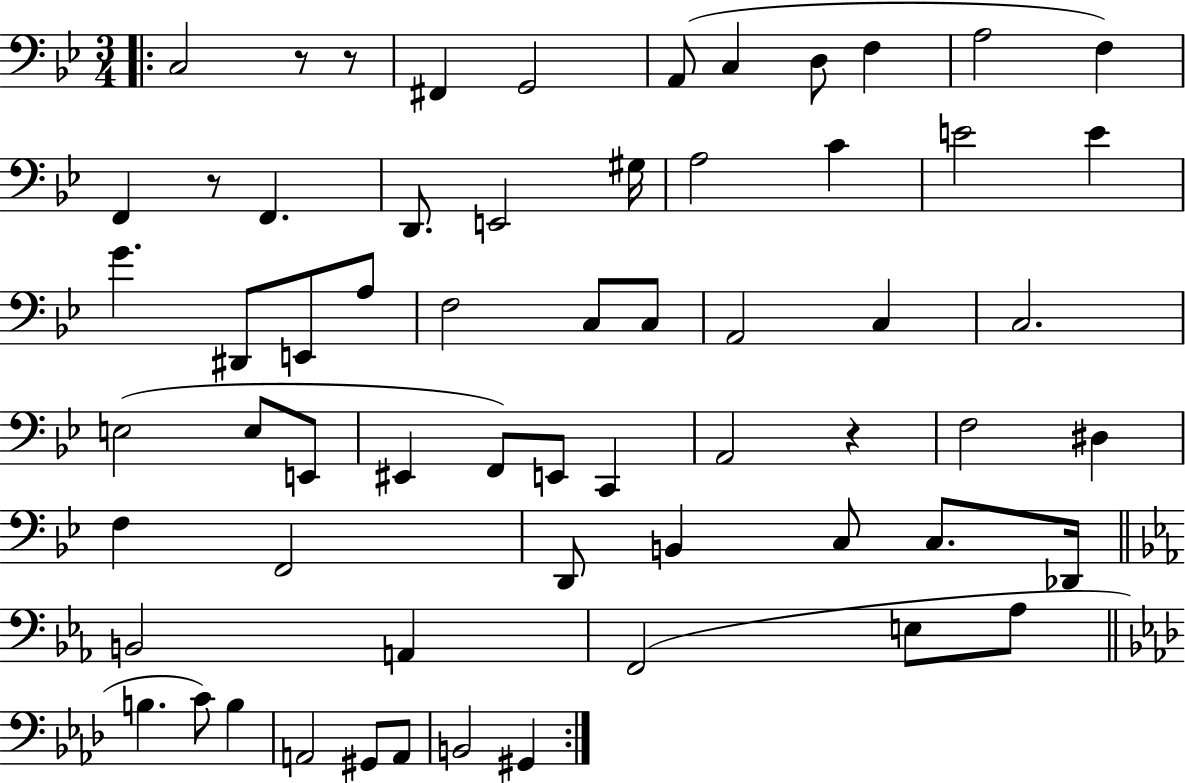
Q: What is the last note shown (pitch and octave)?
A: G#2